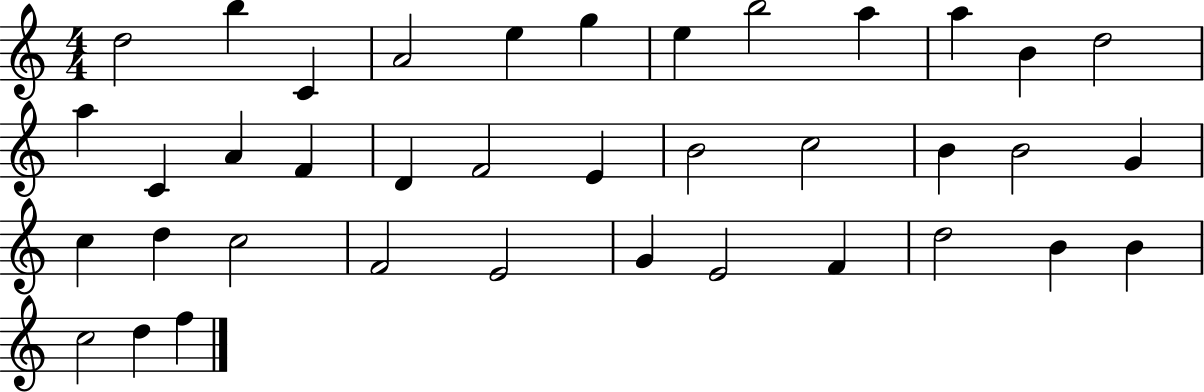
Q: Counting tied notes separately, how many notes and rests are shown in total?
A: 38